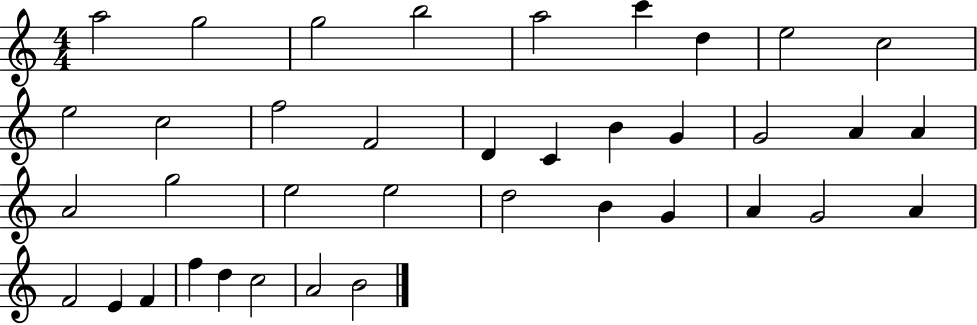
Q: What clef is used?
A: treble